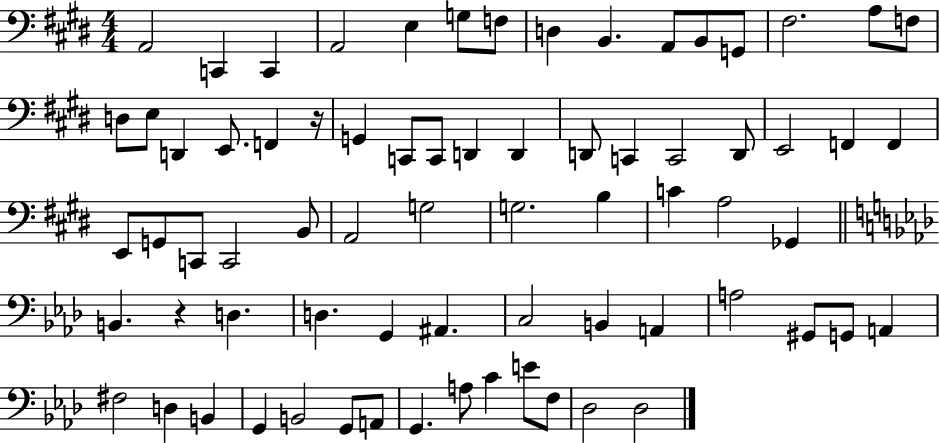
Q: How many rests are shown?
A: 2